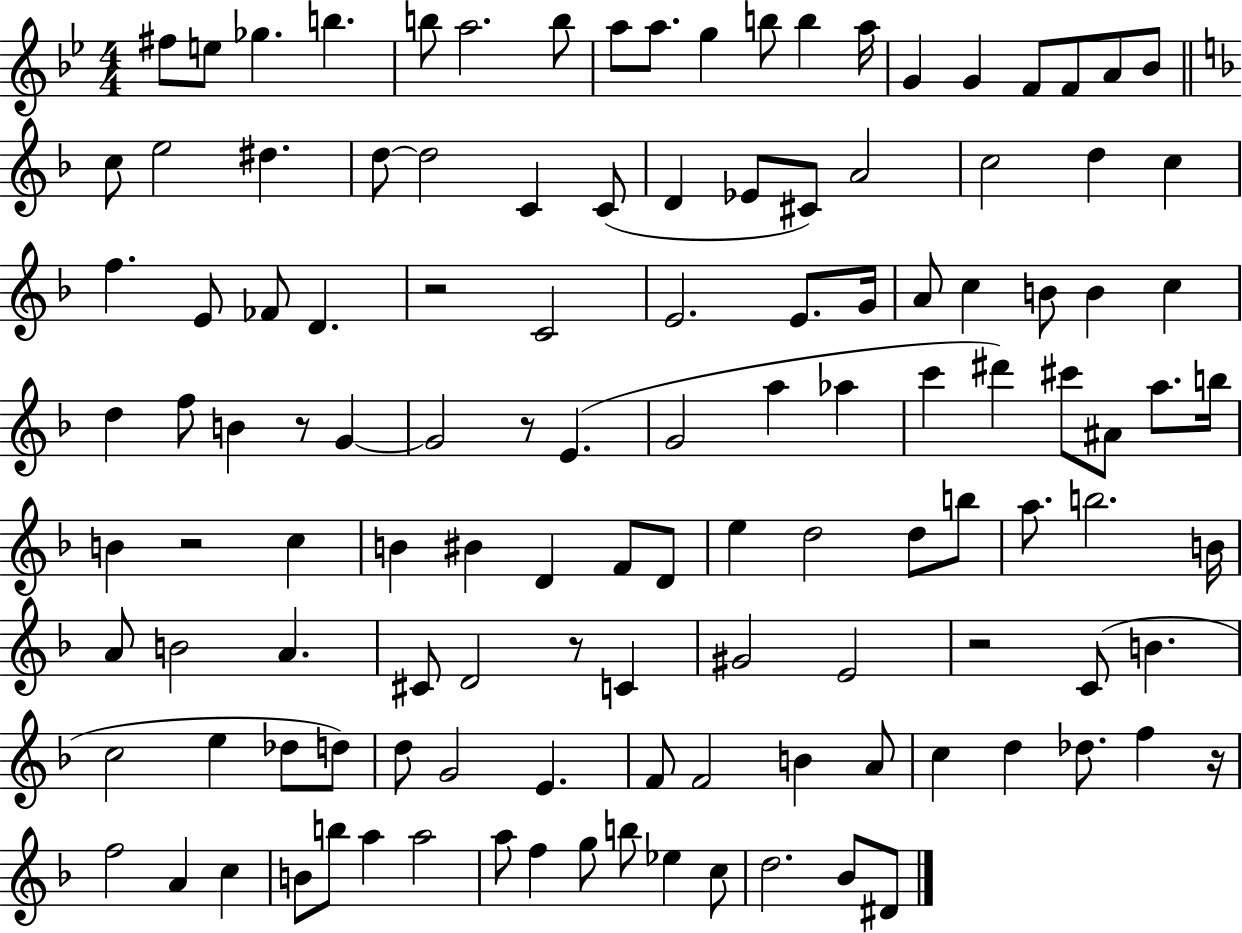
{
  \clef treble
  \numericTimeSignature
  \time 4/4
  \key bes \major
  fis''8 e''8 ges''4. b''4. | b''8 a''2. b''8 | a''8 a''8. g''4 b''8 b''4 a''16 | g'4 g'4 f'8 f'8 a'8 bes'8 | \break \bar "||" \break \key d \minor c''8 e''2 dis''4. | d''8~ d''2 c'4 c'8( | d'4 ees'8 cis'8) a'2 | c''2 d''4 c''4 | \break f''4. e'8 fes'8 d'4. | r2 c'2 | e'2. e'8. g'16 | a'8 c''4 b'8 b'4 c''4 | \break d''4 f''8 b'4 r8 g'4~ | g'2 r8 e'4.( | g'2 a''4 aes''4 | c'''4 dis'''4) cis'''8 ais'8 a''8. b''16 | \break b'4 r2 c''4 | b'4 bis'4 d'4 f'8 d'8 | e''4 d''2 d''8 b''8 | a''8. b''2. b'16 | \break a'8 b'2 a'4. | cis'8 d'2 r8 c'4 | gis'2 e'2 | r2 c'8( b'4. | \break c''2 e''4 des''8 d''8) | d''8 g'2 e'4. | f'8 f'2 b'4 a'8 | c''4 d''4 des''8. f''4 r16 | \break f''2 a'4 c''4 | b'8 b''8 a''4 a''2 | a''8 f''4 g''8 b''8 ees''4 c''8 | d''2. bes'8 dis'8 | \break \bar "|."
}